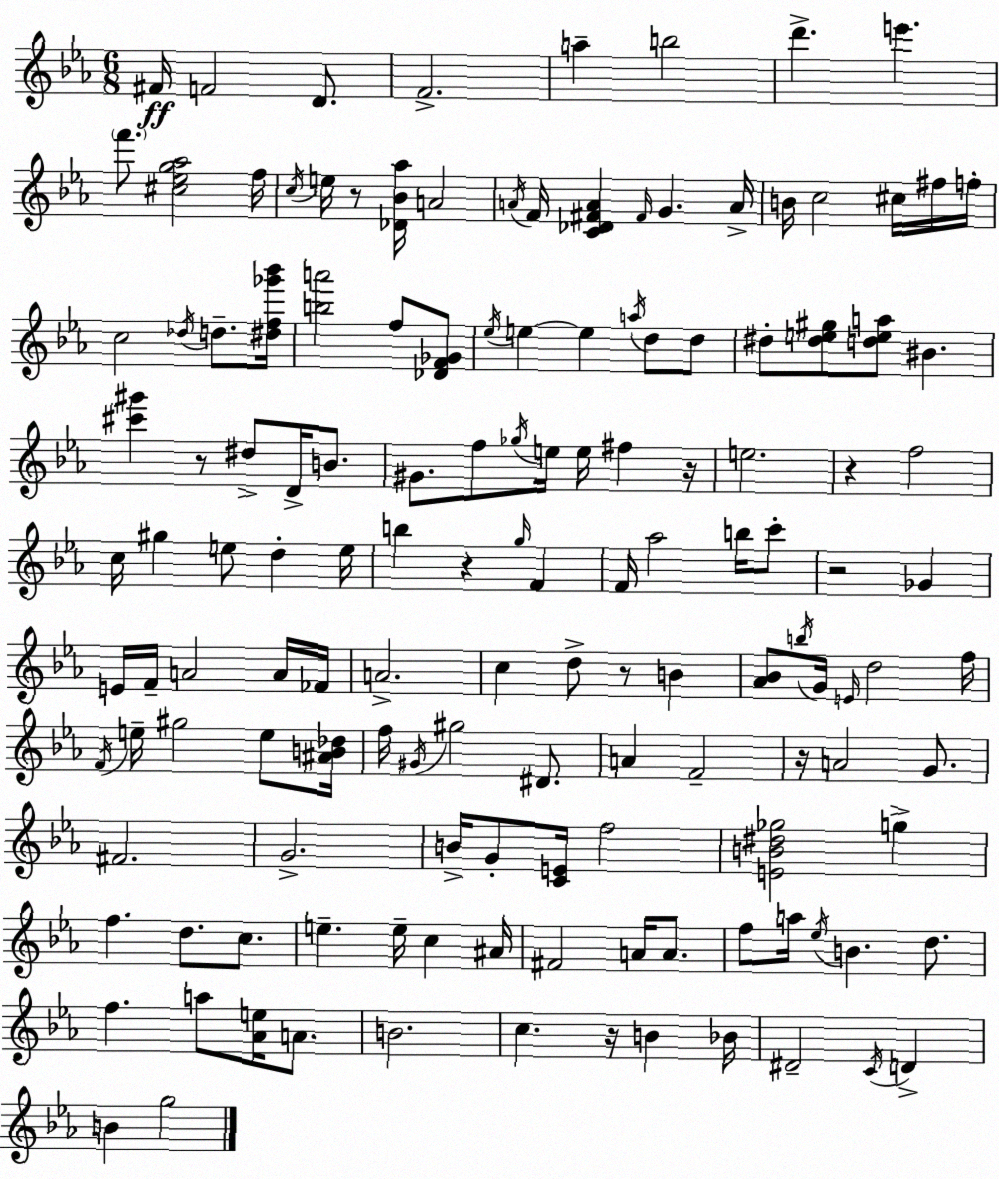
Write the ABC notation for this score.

X:1
T:
M:6/8
L:1/8
K:Cm
!ff!^F/2 =F4 D3/2 | !accent!F6 | !tenuto!=a2 =b4 | !accent!d'3 =e'3 |
f'3/2 [^cega]4 f/2 | {/c/2} =e/2 z [_DBa]/2 =A4 | {/=A/2} F/2 [C_D^F=A]2 {^F/2} G3 !accent!=A/2 | =B/2 c4 ^c/2 ^f/2 .=f/2 |
c4 {/_d/2} !tenuto!=d3/2 [^df_g'b']/2 | [=b=a']4 f [_DF_G] | {/e/2} =e2- =e2 {/=a/2} d d | .^d [^d=e^g] [=d=e=a] ^B3 |
[^c'^g']2 z !accent!^d !accent!=D/2 =B3/2 | ^G3/2 f {/_g/2} =e/2 =e/2 ^f2 z/2 | =e6 | z2 f4 |
c/2 ^g2 =e .d2 =e/2 | =b2 z2 {g/2} F2 | F/2 a4 =b/2 .c' | z4 _G2 |
=E/2 !tenuto!F/2 =A4 =A/2 _F/2 | !accent!=A6 | c2 !accent!d z =B2 | [AB] {/=b/2} G/2 {=E/2} d4 f/2 |
{/F/2} !tenuto!=e/2 ^g4 =e [^A=B_d]/2 | f/2 {/^G/2} ^g4 ^D3/2 | =A2 !tenuto!F4 | z/2 =A4 G3/2 |
^F6 | !accent!G6 | !accent!=B/2 .G [C=E]/2 f4 | [=E=B^d_g]4 !accent!=g2 |
f3 d3/2 c3/2 | !tenuto!=e3 !tenuto!=e/2 c2 ^A/2 | ^F4 =A/2 =A3/2 | f =a/2 {/e/2} =B3 d3/2 |
f3 =a [_A=e]/2 =A3/2 | =B6 | c3 z/2 =B2 _B/2 | !tenuto!^D4 {/C/2} !accent!=D2 |
=B2 g4 |]